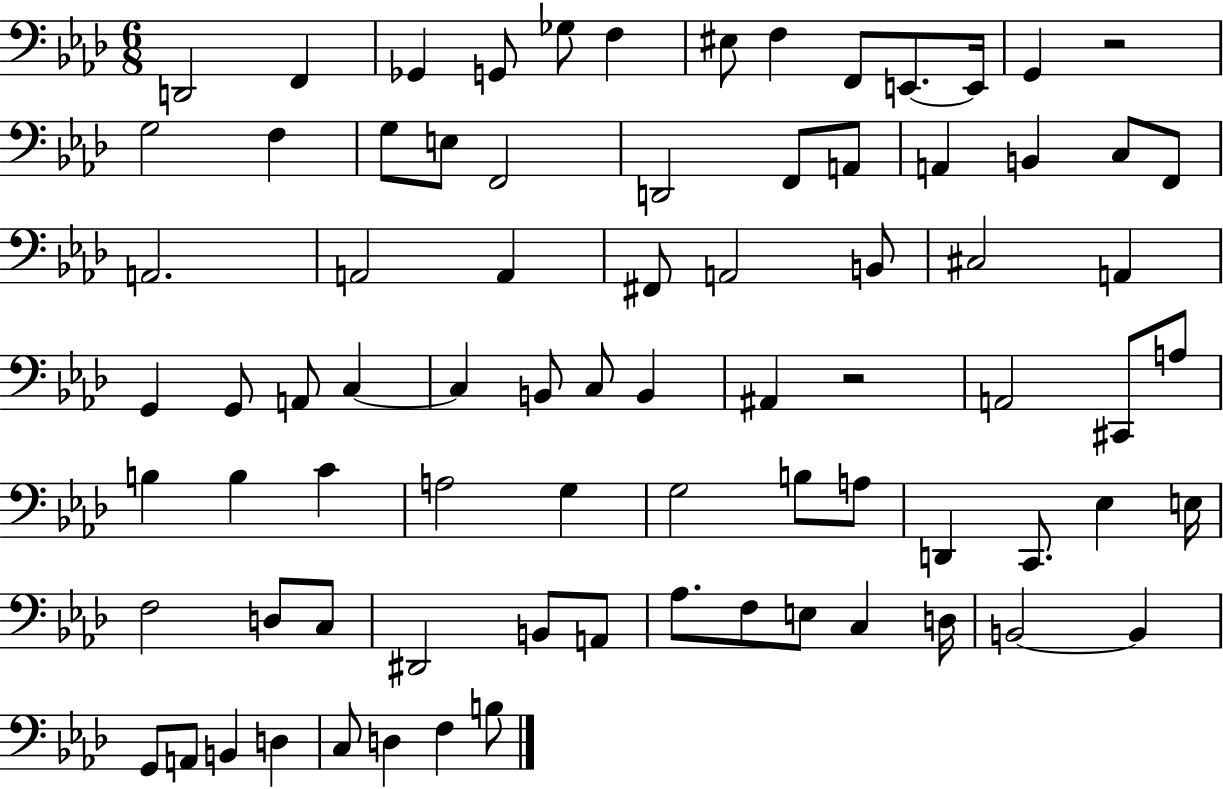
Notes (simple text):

D2/h F2/q Gb2/q G2/e Gb3/e F3/q E#3/e F3/q F2/e E2/e. E2/s G2/q R/h G3/h F3/q G3/e E3/e F2/h D2/h F2/e A2/e A2/q B2/q C3/e F2/e A2/h. A2/h A2/q F#2/e A2/h B2/e C#3/h A2/q G2/q G2/e A2/e C3/q C3/q B2/e C3/e B2/q A#2/q R/h A2/h C#2/e A3/e B3/q B3/q C4/q A3/h G3/q G3/h B3/e A3/e D2/q C2/e. Eb3/q E3/s F3/h D3/e C3/e D#2/h B2/e A2/e Ab3/e. F3/e E3/e C3/q D3/s B2/h B2/q G2/e A2/e B2/q D3/q C3/e D3/q F3/q B3/e